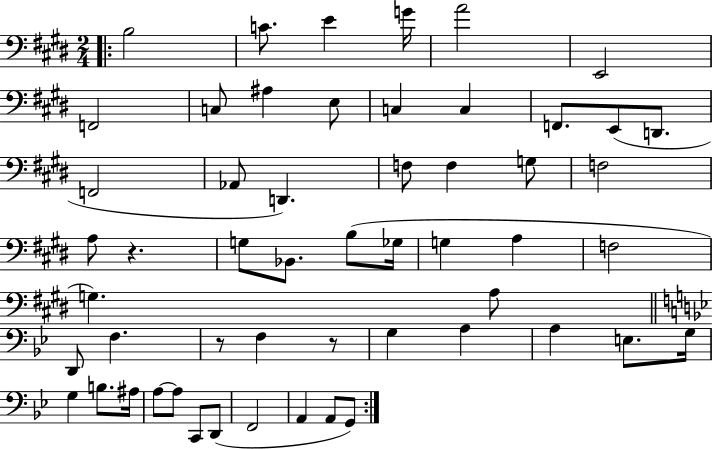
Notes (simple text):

B3/h C4/e. E4/q G4/s A4/h E2/h F2/h C3/e A#3/q E3/e C3/q C3/q F2/e. E2/e D2/e. F2/h Ab2/e D2/q. F3/e F3/q G3/e F3/h A3/e R/q. G3/e Bb2/e. B3/e Gb3/s G3/q A3/q F3/h G3/q. A3/e D2/e F3/q. R/e F3/q R/e G3/q A3/q A3/q E3/e. G3/s G3/q B3/e. A#3/s A3/e A3/e C2/e D2/e F2/h A2/q A2/e G2/e